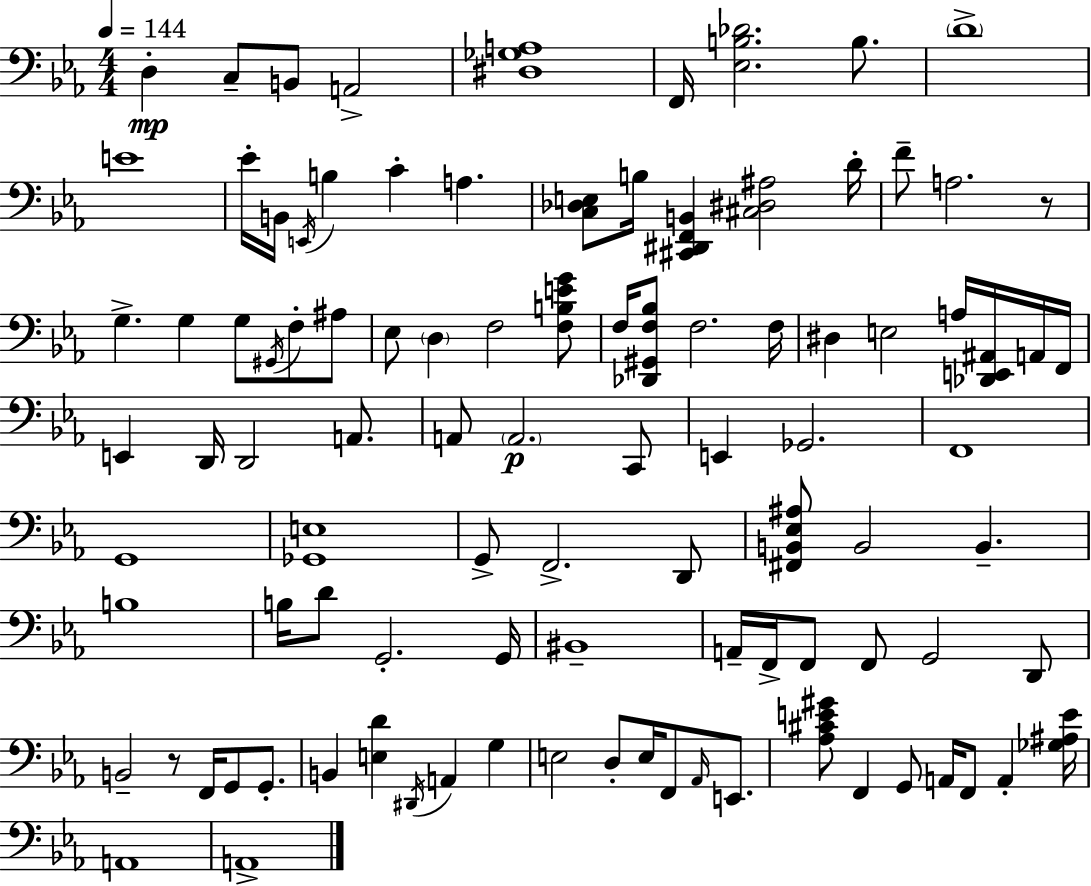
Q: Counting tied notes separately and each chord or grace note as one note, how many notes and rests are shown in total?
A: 99